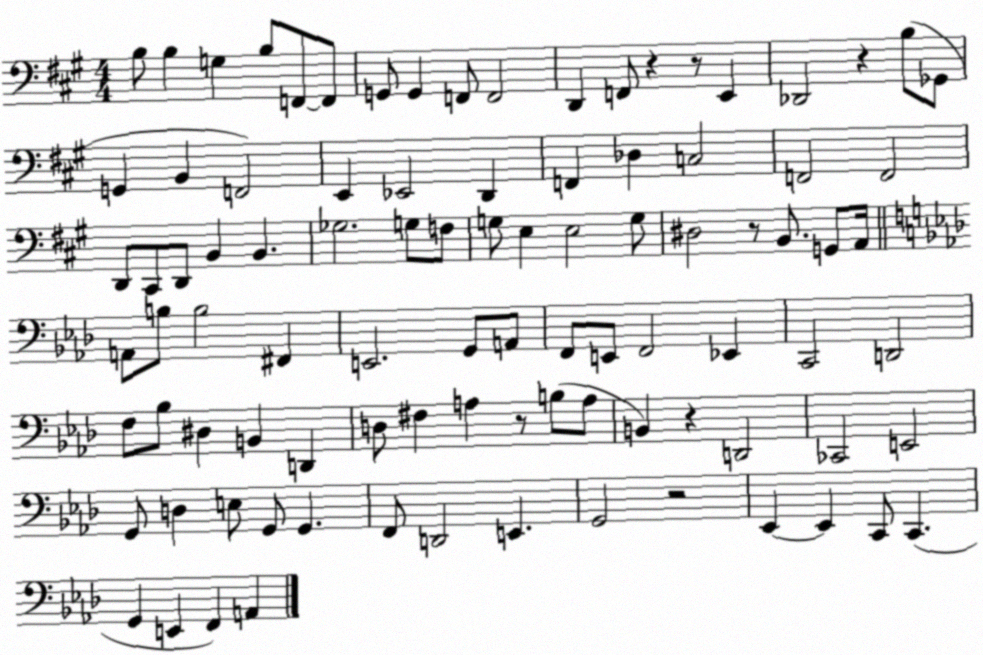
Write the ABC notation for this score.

X:1
T:
M:4/4
L:1/8
K:A clef=bass
B, B,2 =G,2 B, =F,,- =F,, | =G,, =G,,2 =F,, =F,,4 | D,,2 =F,, z2 z E,,2 | _D,,4 z2 (B, _G,, |
=G,,2 B,,2 =F,,4) | E,,2 _E,,4 D,,2 | =F,,2 _D,2 =C,4 | =F,,4 =F,,4 |
D,, C,, D,, B,,2 B,,3 | _G,6 =G, =F, | =G, E,2 E,4 =G, | ^D,4 z B,,3/2 =G,, A,,/2 ||
K:Fm clef=bass
=A,, =B, =B,4 ^F,,2 | =E,,6 G,, =A,, | F,, =E,, F,,4 _E,,2 | C,,4 =D,,4 |
F, B, ^D,2 =B,,2 =D,,2 | =D, ^F,2 =A,2 z (=B, =A, | =B,,2) z2 =D,,4 | _C,,4 =E,,4 |
G,, =D,2 =E, G,, G,,3 | F,, =D,,4 =E,,3 | G,,4 z4 | E,,2- E,,2 C,, (C,,3 |
G,,2 =E,,2 F,,2) =A,,2 |]